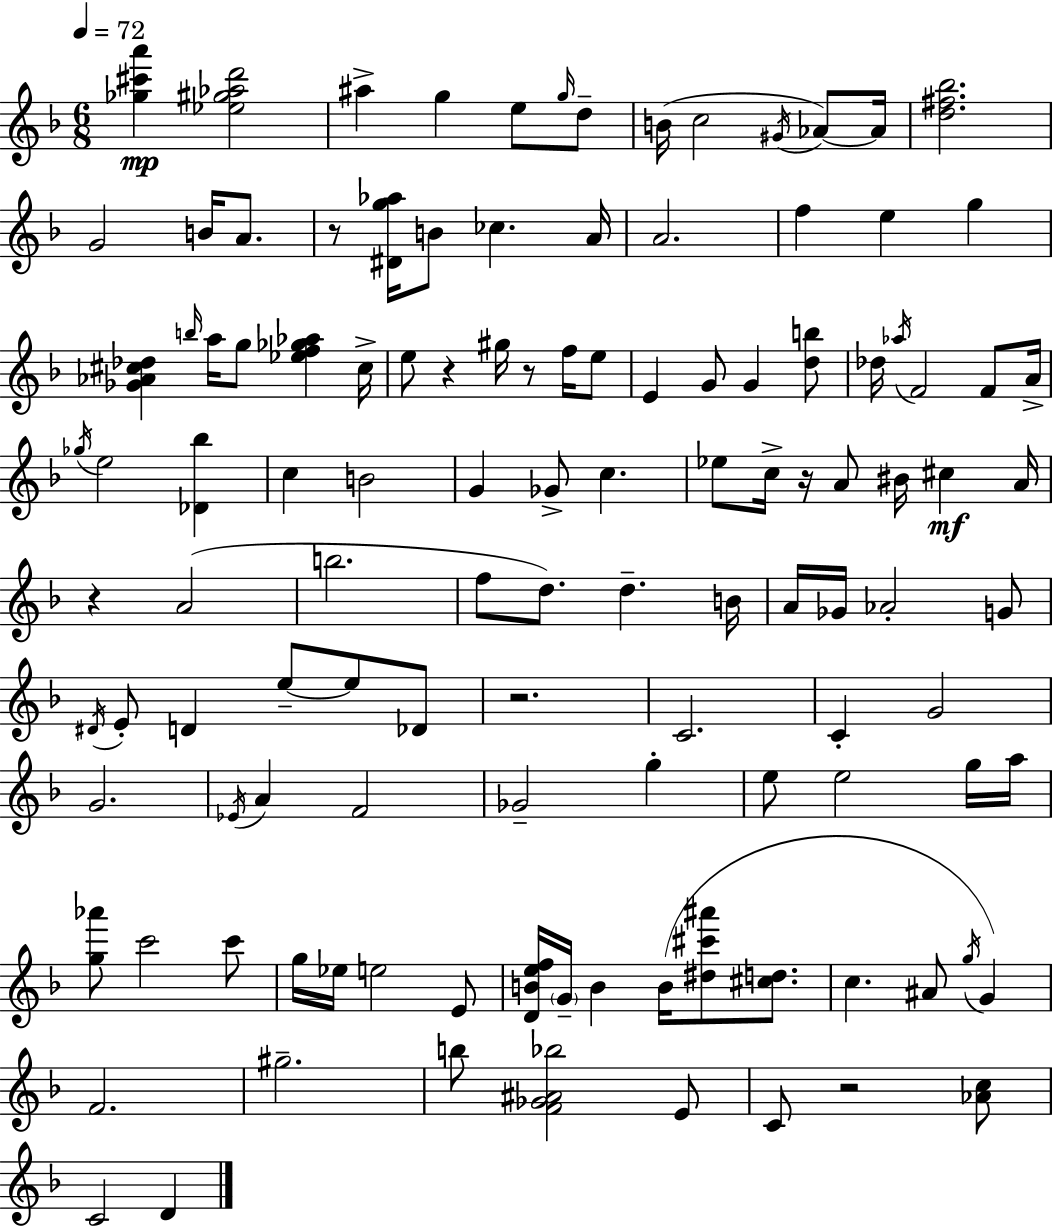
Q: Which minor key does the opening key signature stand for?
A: D minor